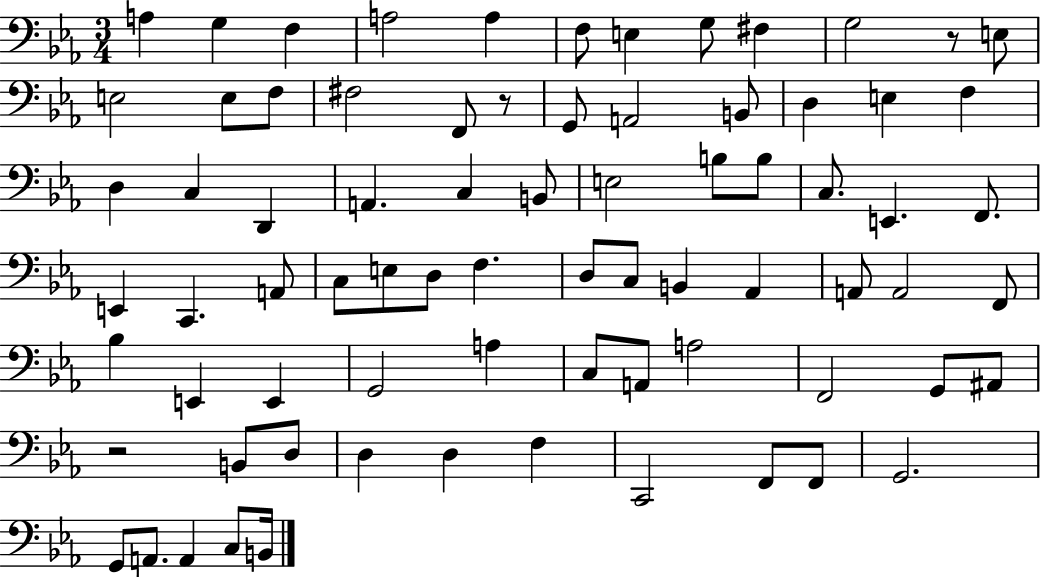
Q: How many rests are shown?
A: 3